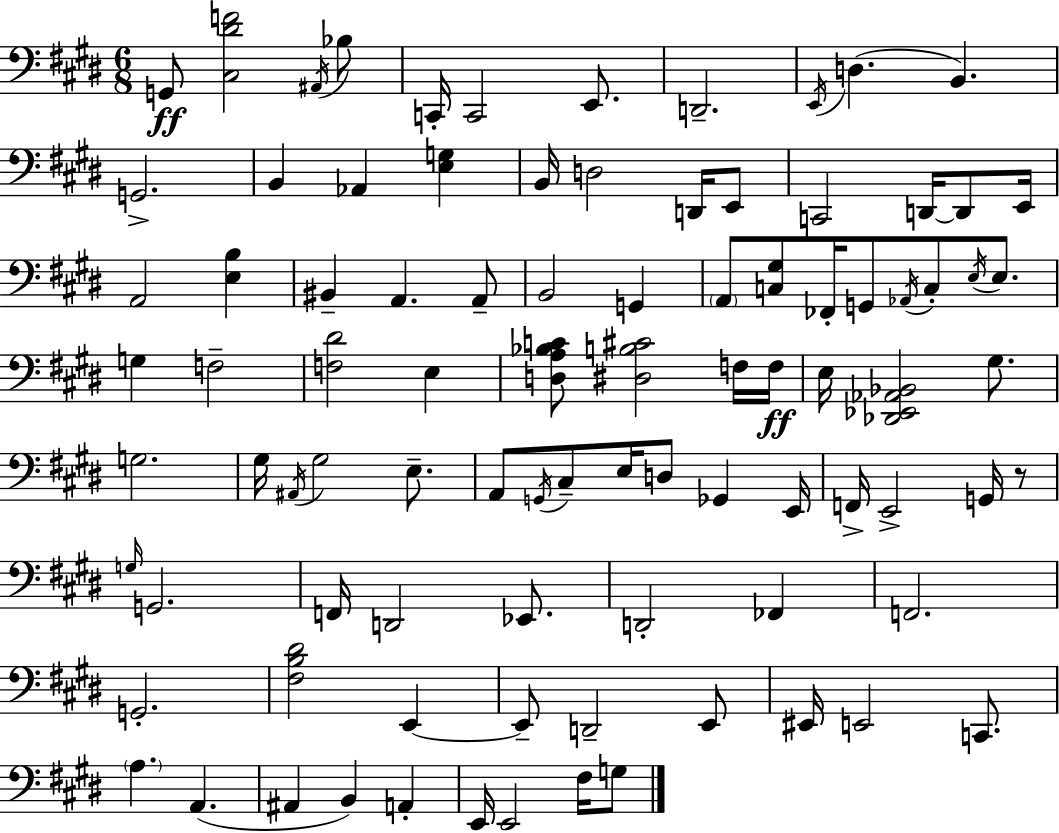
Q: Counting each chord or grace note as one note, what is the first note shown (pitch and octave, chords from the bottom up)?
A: G2